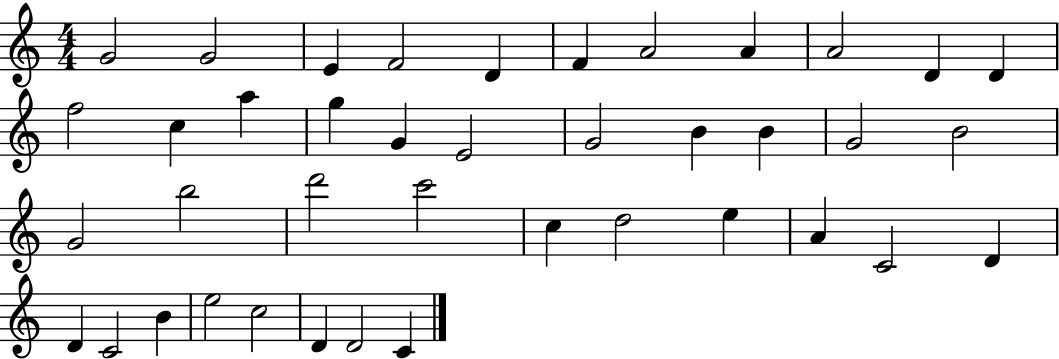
{
  \clef treble
  \numericTimeSignature
  \time 4/4
  \key c \major
  g'2 g'2 | e'4 f'2 d'4 | f'4 a'2 a'4 | a'2 d'4 d'4 | \break f''2 c''4 a''4 | g''4 g'4 e'2 | g'2 b'4 b'4 | g'2 b'2 | \break g'2 b''2 | d'''2 c'''2 | c''4 d''2 e''4 | a'4 c'2 d'4 | \break d'4 c'2 b'4 | e''2 c''2 | d'4 d'2 c'4 | \bar "|."
}